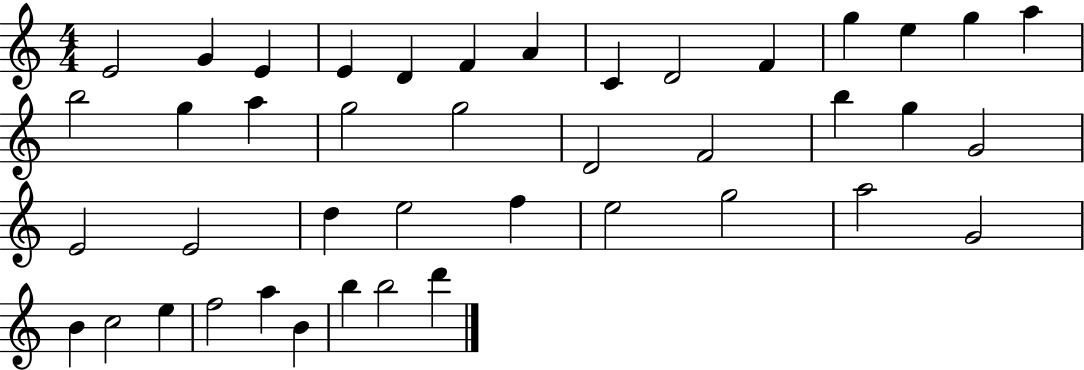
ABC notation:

X:1
T:
M:4/4
L:1/8
K:C
E4 G2 E2 | E2 D2 F2 A2 | C2 D4 F2 | g2 e2 g2 a2 |
b4 g2 a2 | g4 g4 | D4 F4 | b2 g2 G4 |
E4 E4 | d2 e4 f2 | e4 g4 | a4 G4 |
B2 c4 e2 | f4 a2 B2 | b2 b4 d'2 |]